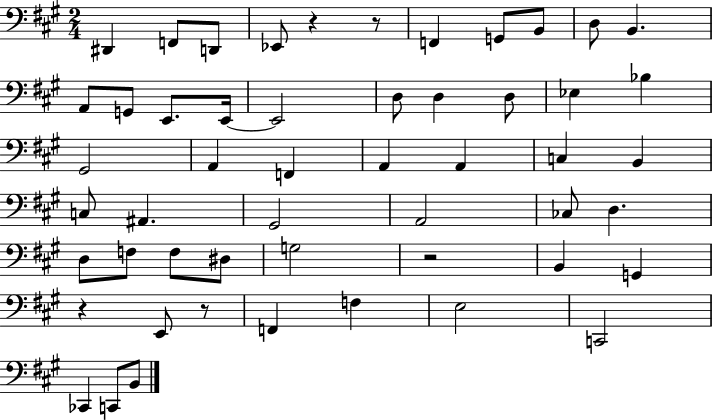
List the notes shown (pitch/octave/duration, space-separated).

D#2/q F2/e D2/e Eb2/e R/q R/e F2/q G2/e B2/e D3/e B2/q. A2/e G2/e E2/e. E2/s E2/h D3/e D3/q D3/e Eb3/q Bb3/q G#2/h A2/q F2/q A2/q A2/q C3/q B2/q C3/e A#2/q. G#2/h A2/h Cb3/e D3/q. D3/e F3/e F3/e D#3/e G3/h R/h B2/q G2/q R/q E2/e R/e F2/q F3/q E3/h C2/h Cb2/q C2/e B2/e